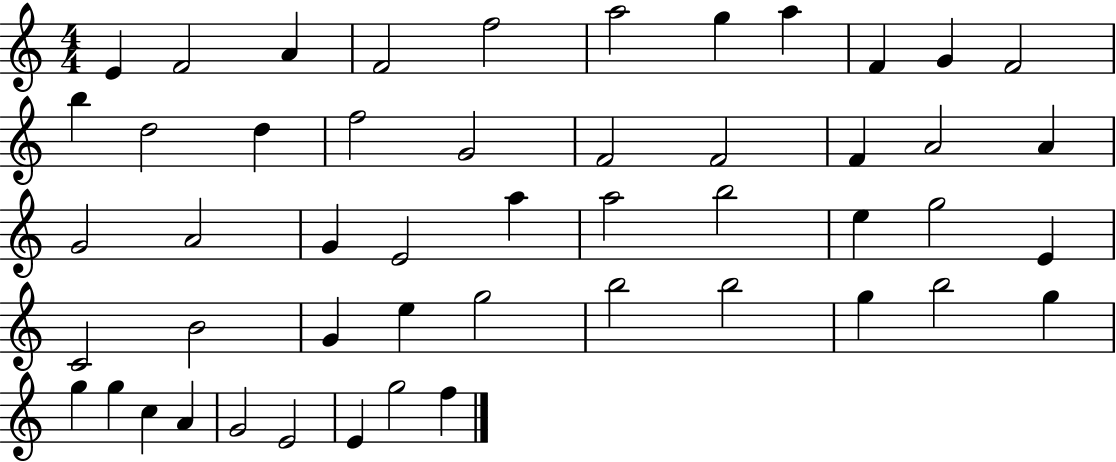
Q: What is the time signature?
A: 4/4